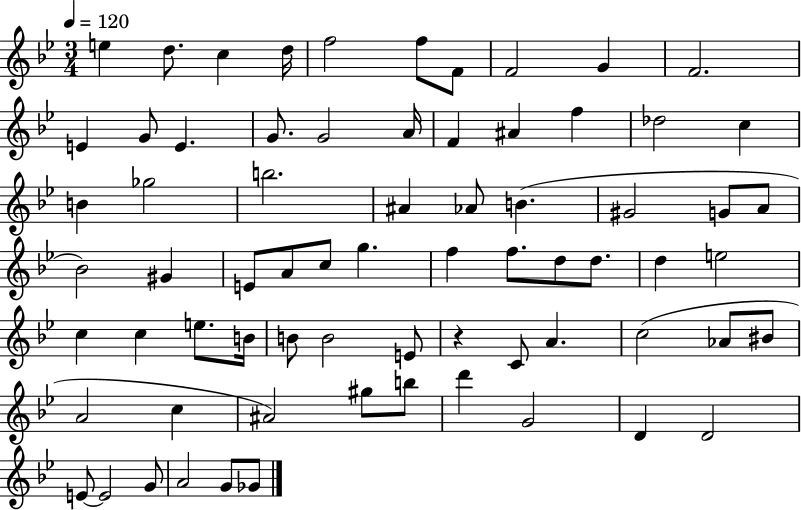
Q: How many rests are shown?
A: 1